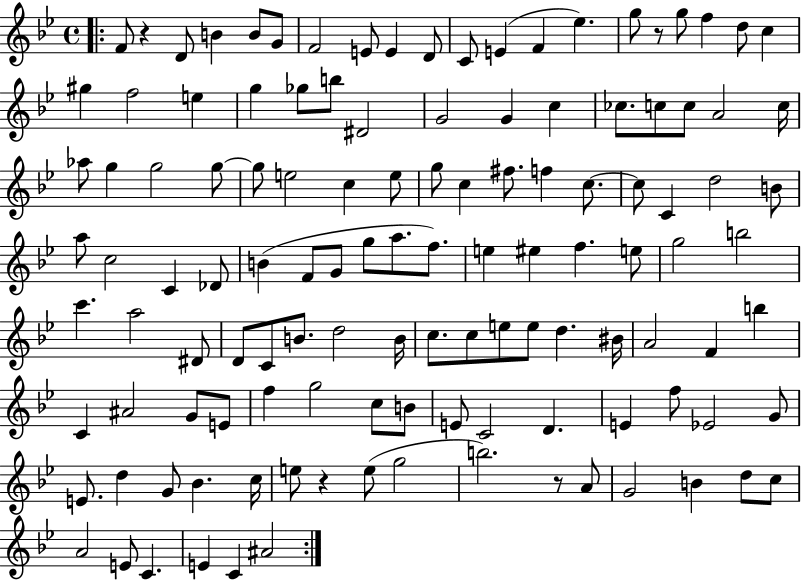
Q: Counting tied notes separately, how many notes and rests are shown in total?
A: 122